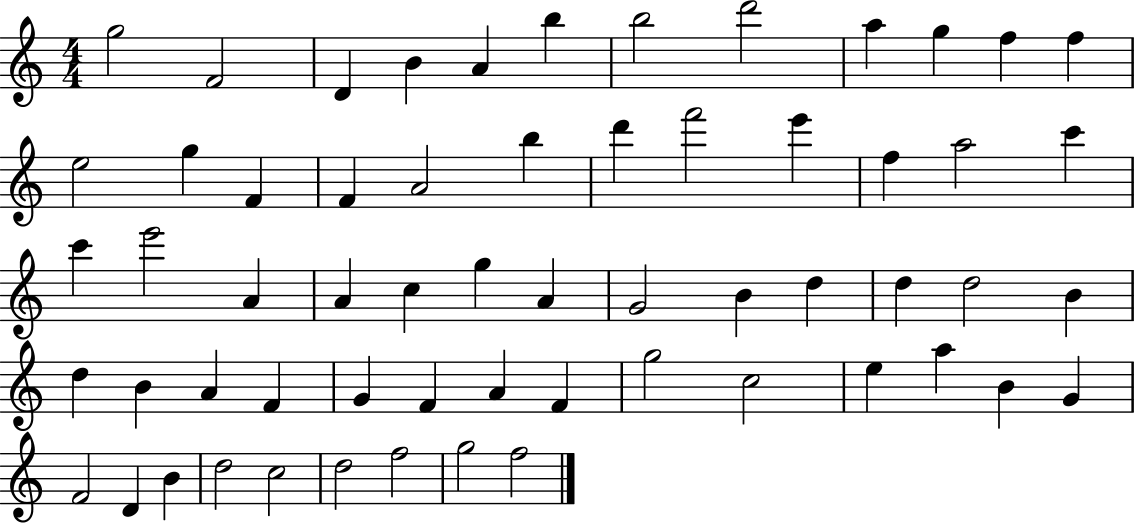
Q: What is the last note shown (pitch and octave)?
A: F5